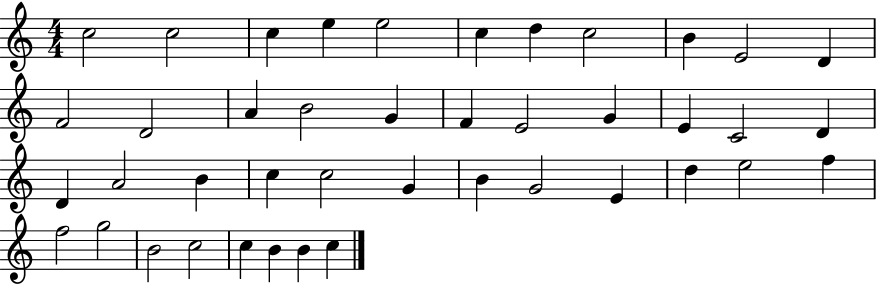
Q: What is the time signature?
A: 4/4